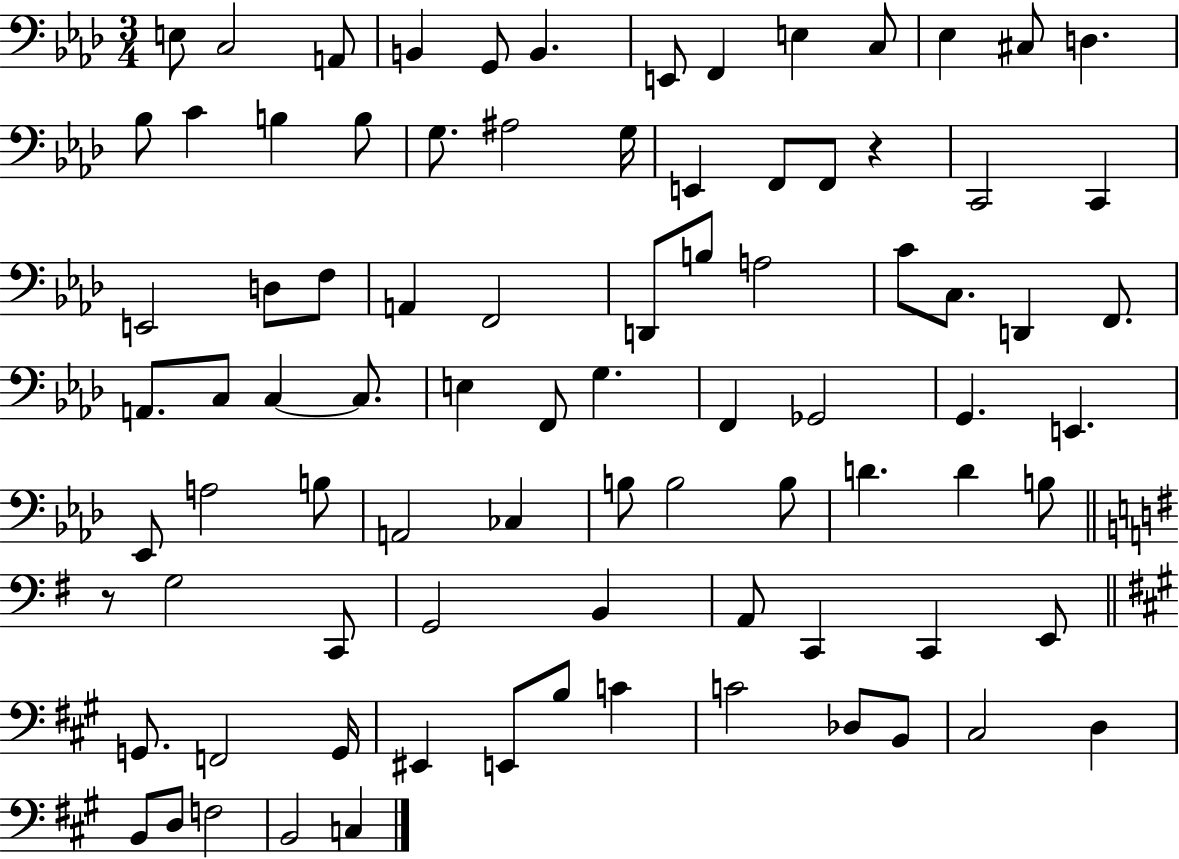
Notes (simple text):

E3/e C3/h A2/e B2/q G2/e B2/q. E2/e F2/q E3/q C3/e Eb3/q C#3/e D3/q. Bb3/e C4/q B3/q B3/e G3/e. A#3/h G3/s E2/q F2/e F2/e R/q C2/h C2/q E2/h D3/e F3/e A2/q F2/h D2/e B3/e A3/h C4/e C3/e. D2/q F2/e. A2/e. C3/e C3/q C3/e. E3/q F2/e G3/q. F2/q Gb2/h G2/q. E2/q. Eb2/e A3/h B3/e A2/h Cb3/q B3/e B3/h B3/e D4/q. D4/q B3/e R/e G3/h C2/e G2/h B2/q A2/e C2/q C2/q E2/e G2/e. F2/h G2/s E#2/q E2/e B3/e C4/q C4/h Db3/e B2/e C#3/h D3/q B2/e D3/e F3/h B2/h C3/q